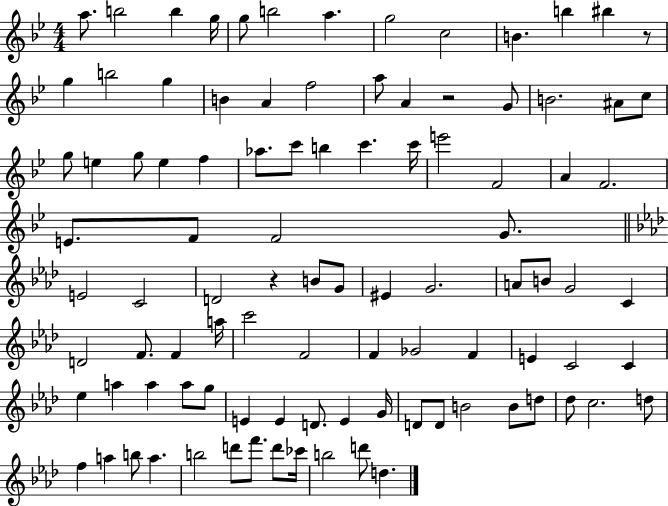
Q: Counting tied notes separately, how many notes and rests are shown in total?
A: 98